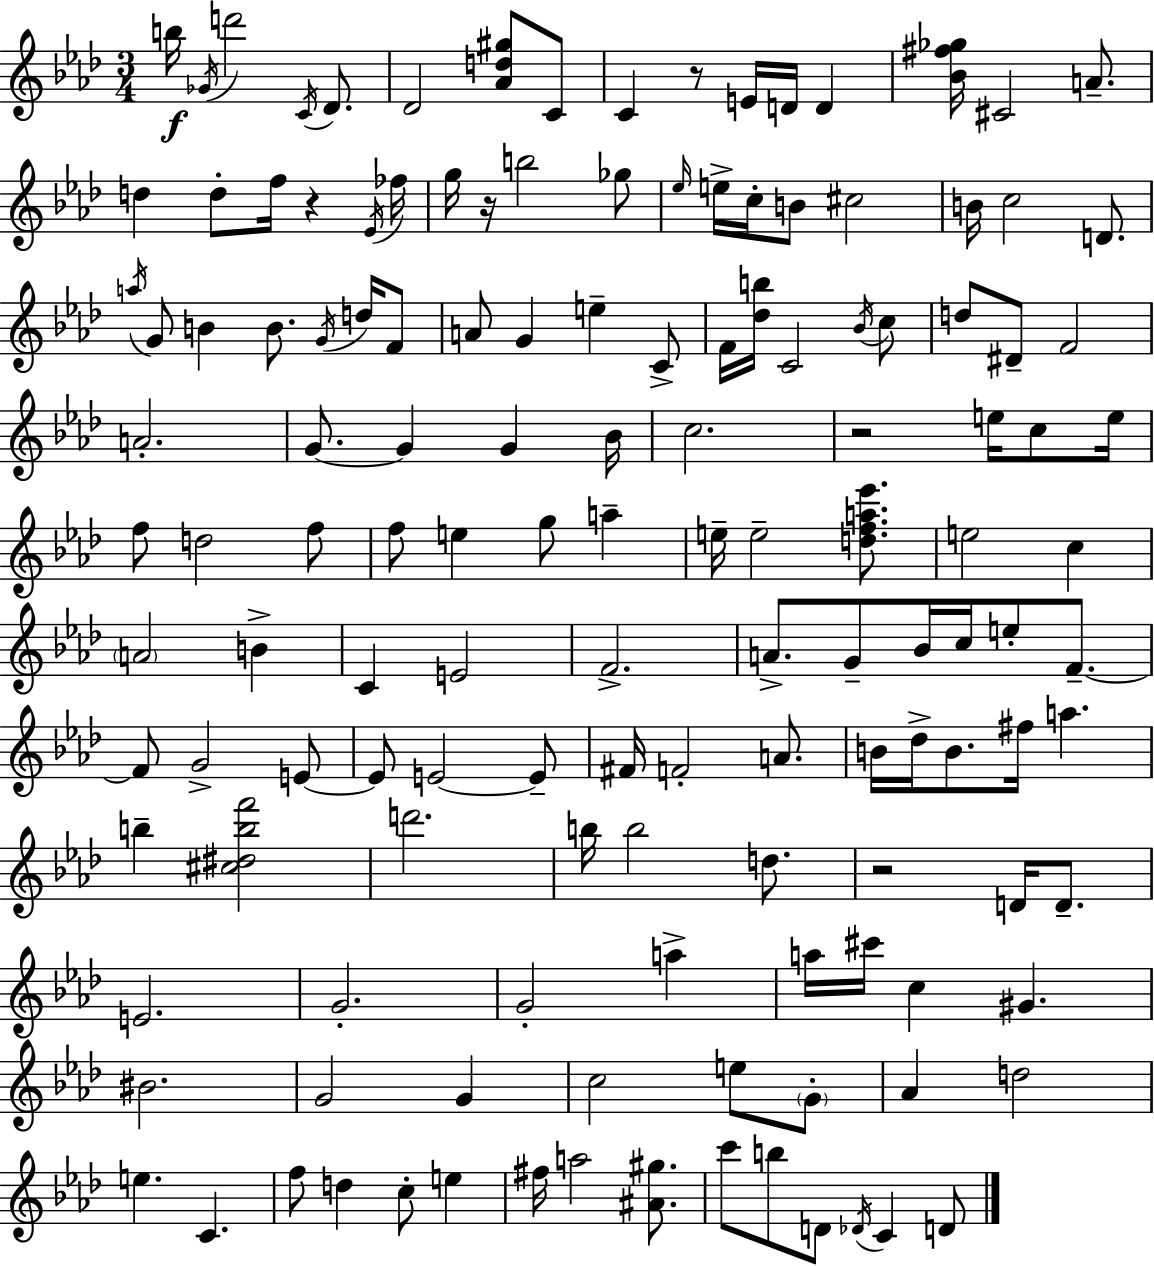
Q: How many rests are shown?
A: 5